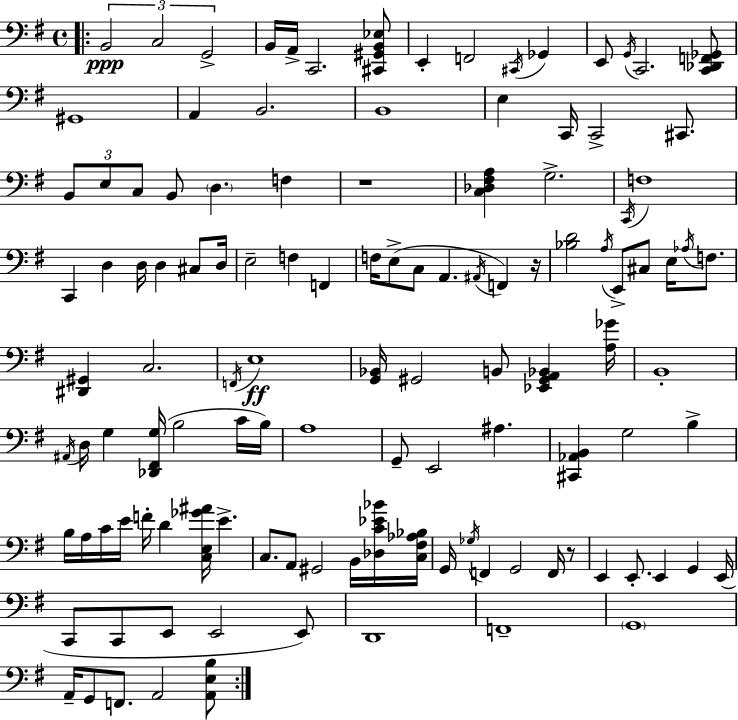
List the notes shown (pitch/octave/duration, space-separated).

3(B2/h C3/h G2/h) B2/s A2/s C2/h. [C#2,G#2,B2,Eb3]/e E2/q F2/h {C#2/s} Gb2/q E2/e {G2/s} C2/h. [C2,Db2,F2,Gb2]/e G#2/w A2/q B2/h. B2/w E3/q C2/s C2/h C#2/e. 3(B2/e E3/e C3/e) B2/e D3/q. F3/q R/w [C3,Db3,F#3,A3]/q G3/h. {C2/s} F3/w C2/q D3/q D3/s D3/q C#3/e D3/s E3/h F3/q F2/q F3/s E3/e C3/e A2/q. {A#2/s} F2/q R/s [Bb3,D4]/h {A3/s} E2/e C#3/e E3/s {Ab3/s} F3/e. [D#2,G#2]/q C3/h. {F2/s} E3/w [G2,Bb2]/s G#2/h B2/e [Eb2,G#2,A2,Bb2]/q [A3,Gb4]/s B2/w {A#2/s} D3/s G3/q [Db2,F#2,G3]/s B3/h C4/s B3/s A3/w G2/e E2/h A#3/q. [C#2,Ab2,B2]/q G3/h B3/q B3/s A3/s C4/s E4/s F4/s D4/q [C3,E3,Gb4,A#4]/s E4/q. C3/e. A2/e G#2/h B2/s [Db3,C4,Eb4,Bb4]/s [C3,F#3,Ab3,Bb3]/s G2/s {Gb3/s} F2/q G2/h F2/s R/e E2/q E2/e. E2/q G2/q E2/s C2/e C2/e E2/e E2/h E2/e D2/w F2/w G2/w A2/s G2/e F2/e. A2/h [A2,E3,B3]/e